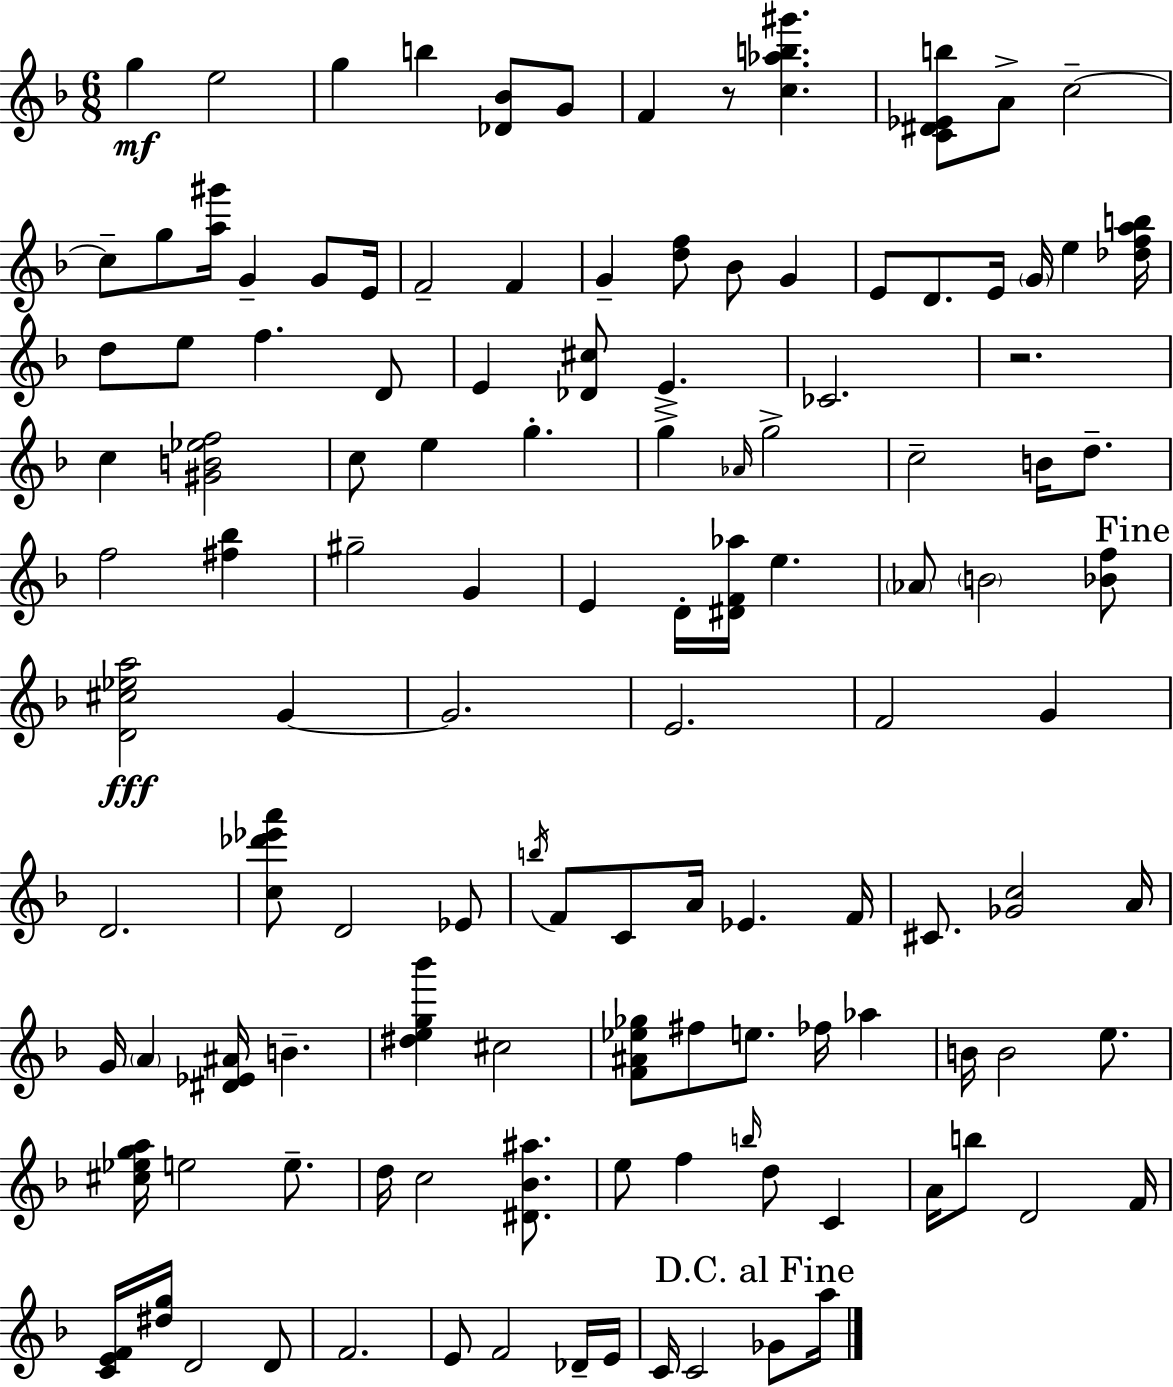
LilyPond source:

{
  \clef treble
  \numericTimeSignature
  \time 6/8
  \key d \minor
  g''4\mf e''2 | g''4 b''4 <des' bes'>8 g'8 | f'4 r8 <c'' aes'' b'' gis'''>4. | <c' dis' ees' b''>8 a'8-> c''2--~ | \break c''8-- g''8 <a'' gis'''>16 g'4-- g'8 e'16 | f'2-- f'4 | g'4-- <d'' f''>8 bes'8 g'4 | e'8 d'8. e'16 \parenthesize g'16 e''4 <des'' f'' a'' b''>16 | \break d''8 e''8 f''4. d'8 | e'4 <des' cis''>8 e'4.-> | ces'2. | r2. | \break c''4 <gis' b' ees'' f''>2 | c''8 e''4 g''4.-. | g''4-> \grace { aes'16 } g''2-> | c''2-- b'16 d''8.-- | \break f''2 <fis'' bes''>4 | gis''2-- g'4 | e'4 d'16-. <dis' f' aes''>16 e''4. | \parenthesize aes'8 \parenthesize b'2 <bes' f''>8 | \break \once \override Score.RehearsalMark.break-visibility = #begin-of-line-invisible \once \override Score.RehearsalMark.self-alignment-X = #RIGHT \mark "Fine" <d' cis'' ees'' a''>2\fff g'4~ | g'2. | e'2. | f'2 g'4 | \break d'2. | <c'' des''' ees''' a'''>8 d'2 ees'8 | \acciaccatura { b''16 } f'8 c'8 a'16 ees'4. f'16 | cis'8. <ges' c''>2 a'16 | \break g'16 \parenthesize a'4 <dis' ees' ais'>16 b'4.-- | <dis'' e'' g'' bes'''>4 cis''2 | <f' ais' ees'' ges''>8 fis''8 e''8. fes''16 aes''4 | b'16 b'2 e''8. | \break <cis'' ees'' g'' a''>16 e''2 e''8.-- | d''16 c''2 <dis' bes' ais''>8. | e''8 f''4 \grace { b''16 } d''8 c'4 | a'16 b''8 d'2 f'16 | \break <c' e' f'>16 <dis'' g''>16 d'2 d'8 | f'2. | e'8 f'2 des'16-- e'16 | c'16 c'2 ges'8 a''16 | \break \once \override Score.RehearsalMark.break-visibility = #begin-of-line-invisible \once \override Score.RehearsalMark.self-alignment-X = #RIGHT \mark "D.C. al Fine" \bar "|."
}